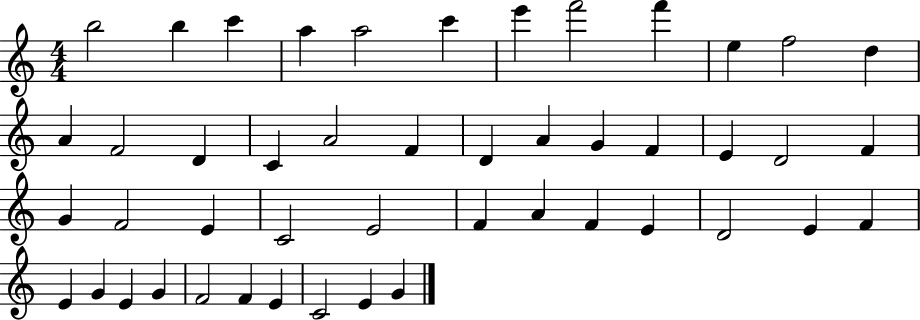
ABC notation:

X:1
T:
M:4/4
L:1/8
K:C
b4 b2 c'2 | a2 a4 c'2 | e'2 f'4 f'2 | e2 f4 d2 |
A2 F4 D2 | C2 A4 F2 | D2 A2 G2 F2 | E2 D4 F2 |
G2 F4 E2 | C4 E4 | F2 A2 F2 E2 | D4 E2 F2 |
E2 G2 E2 G2 | F4 F2 E2 | C4 E2 G2 |]